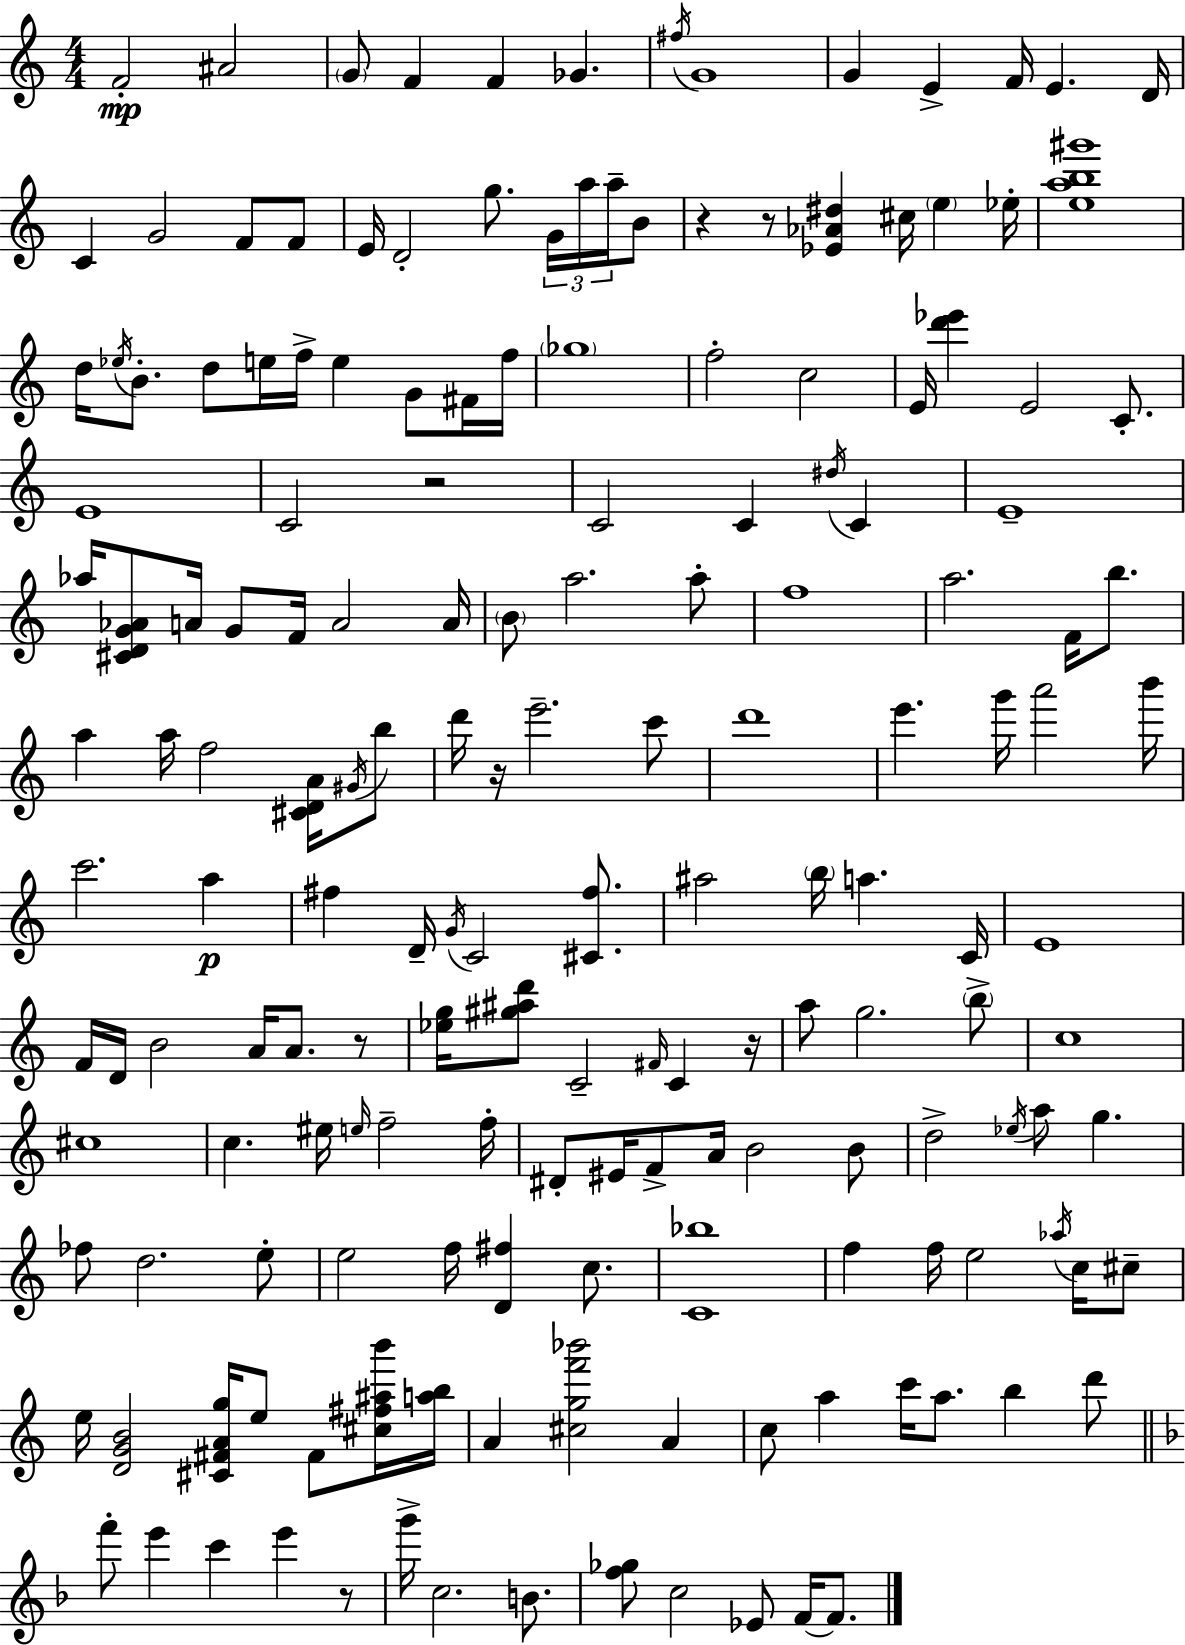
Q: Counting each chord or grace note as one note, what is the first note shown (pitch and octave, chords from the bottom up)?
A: F4